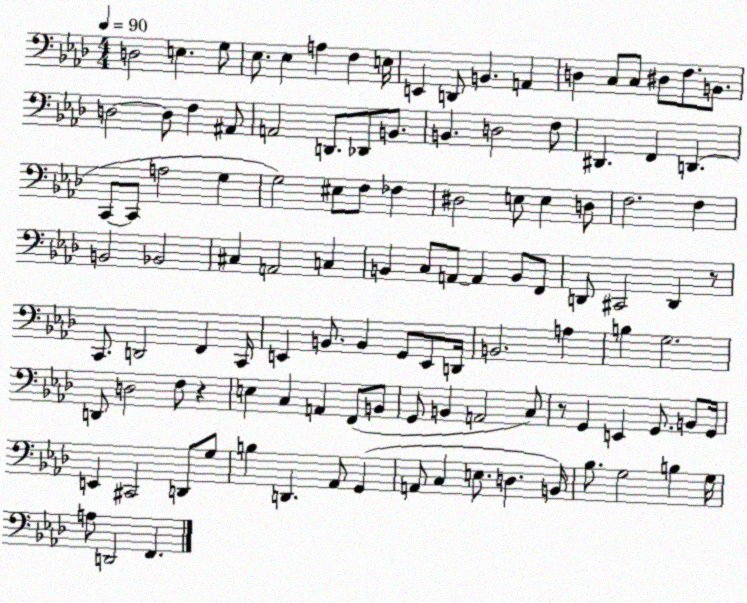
X:1
T:
M:4/4
L:1/8
Q:1/4=90
K:Ab clef=bass
=D,4 =E,3 G, | E,3/2 E,2 =A,2 F,2 =E,/2 | =E,,2 =D,, =B,,3 =A,,2 | =D,2 C, C, ^D, F,3/2 =B,,3/2 |
=D,4- =D, F,2 ^A,, | =A,,4 =D,,3/2 _D,, =B,,3/2 | =B,,3 =D,4 F, | ^D,,3 F,,2 (=D,,3 |
C,,- C,, =A,4 G,2 | G,4) ^E, F, _F,2 | ^D,4 =E, =E,2 =D, | F,6 F,2 |
=B,,4 _B,,4 | ^C,2 =A,,4 =C,2 | =B,,2 C, =A,,- =A,,2 =B,, F,, | =D,, ^C,,4 =D,,2 z |
C,,3/2 =D,,4 F,,2 C,,/2 | =E,,2 =B,,3/2 =B,,2 G,, =E,, =D,,/2 | =B,,6 =A,2 | =B,2 G,6 |
=D,, =D,4 F, z2 | =E,2 C,2 =A,,2 (F,, =B,, | G,, =B,,2 =A,,4 C,) | z G,,2 =E,,2 G,,3/2 =B,, G,,/2 |
=E,,2 ^C,,4 =D,, G, | =B,2 =D,,3 A,, (G,,2 | =A,, C,2 =E,3/2 =D,3 =B,,/2) | B,3/2 G,4 =B,2 G,/2 |
=A, =D,,4 F,,3 |]